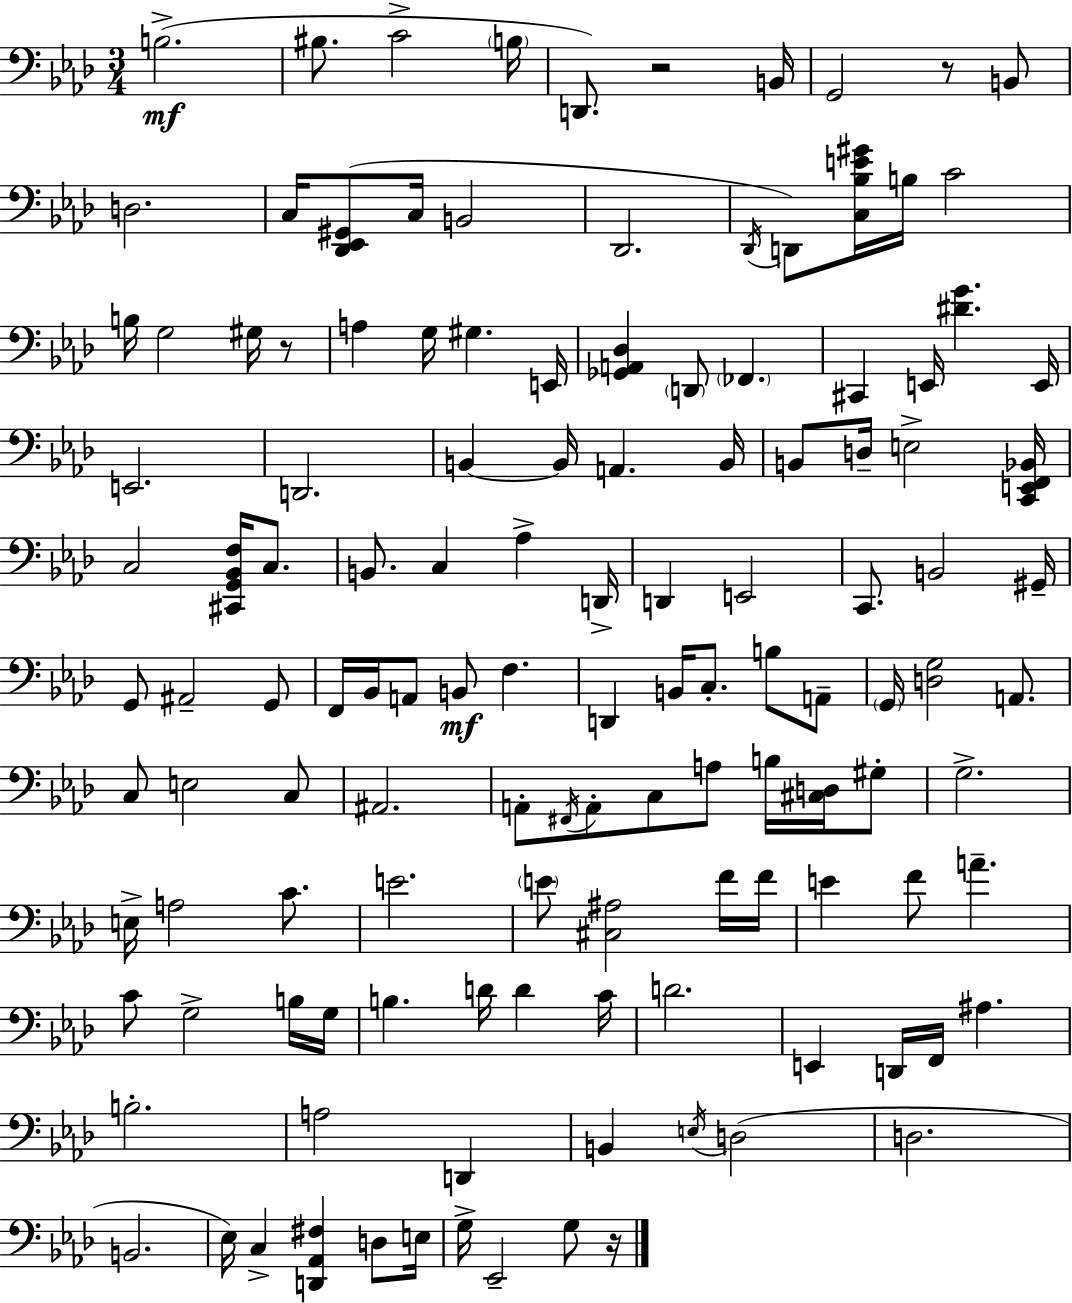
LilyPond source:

{
  \clef bass
  \numericTimeSignature
  \time 3/4
  \key aes \major
  b2.->(\mf | bis8. c'2-> \parenthesize b16 | d,8.) r2 b,16 | g,2 r8 b,8 | \break d2. | c16 <des, ees, gis,>8( c16 b,2 | des,2. | \acciaccatura { des,16 }) d,8 <c bes e' gis'>16 b16 c'2 | \break b16 g2 gis16 r8 | a4 g16 gis4. e,16 | <ges, a, des>4 \parenthesize d,8 \parenthesize fes,4. | cis,4 e,16 <dis' g'>4. e,16 | \break e,2. | d,2. | b,4~ b,16 a,4. b,16 | b,8 d16-- e2-> <c, e, f, bes,>16 | \break c2 <cis, g, bes, f>16 c8. | b,8. c4 aes4-> d,16-> | d,4 e,2 | c,8. b,2 gis,16-- | \break g,8 ais,2-- g,8 | f,16 bes,16 a,8 b,8\mf f4. | d,4 b,16 c8.-. b8 a,8-- | \parenthesize g,16 <d g>2 a,8. | \break c8 e2 c8 | ais,2. | a,8-. \acciaccatura { fis,16 } a,8-. c8 a8 b16 <cis d>16 gis8-. | g2.-> | \break e16-> a2 c'8. | e'2. | \parenthesize e'8 <cis ais>2 f'16 f'16 | e'4 f'8 a'4.-- | \break c'8 g2-> b16 g16 | b4. d'16 d'4 c'16 | d'2. | e,4 d,16 f,16 ais4. | \break b2.-. | a2 d,4 | b,4 \acciaccatura { e16 }( d2 | d2. | \break b,2. | ees16) c4-> <d, aes, fis>4 d8 e16 | g16-> ees,2-- g8 r16 | \bar "|."
}